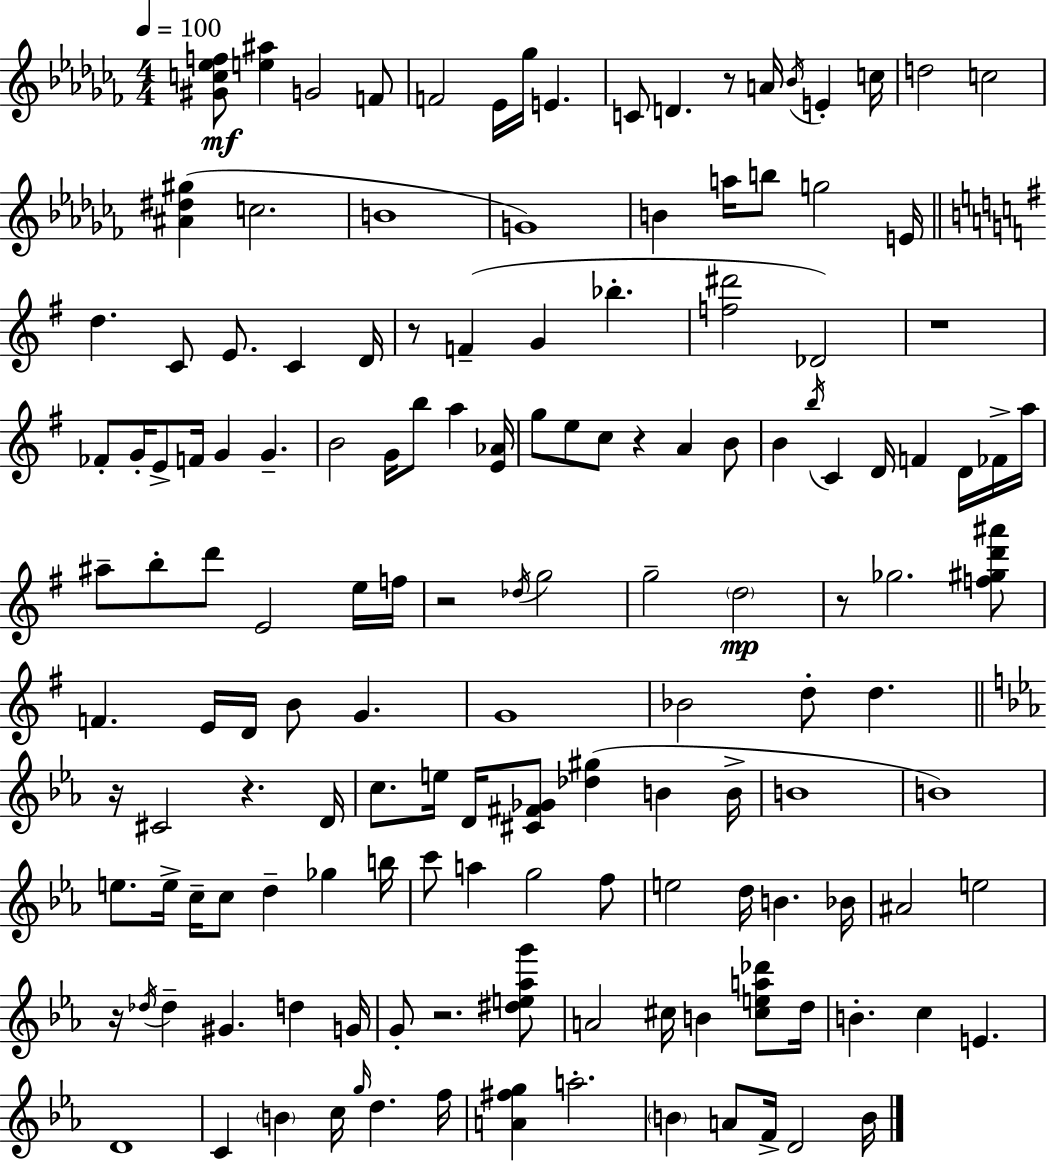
{
  \clef treble
  \numericTimeSignature
  \time 4/4
  \key aes \minor
  \tempo 4 = 100
  <gis' c'' ees'' f''>8\mf <e'' ais''>4 g'2 f'8 | f'2 ees'16 ges''16 e'4. | c'8 d'4. r8 a'16 \acciaccatura { bes'16 } e'4-. c''16 | d''2 c''2 | \break <ais' dis'' gis''>4( c''2. | b'1 | g'1) | b'4 a''16 b''8 g''2 e'16 | \break \bar "||" \break \key g \major d''4. c'8 e'8. c'4 d'16 | r8 f'4--( g'4 bes''4.-. | <f'' dis'''>2 des'2) | r1 | \break fes'8-. g'16-. e'8-> f'16 g'4 g'4.-- | b'2 g'16 b''8 a''4 <e' aes'>16 | g''8 e''8 c''8 r4 a'4 b'8 | b'4 \acciaccatura { b''16 } c'4 d'16 f'4 d'16 fes'16-> a''16 | \break ais''8-- b''8-. d'''8 e'2 e''16 f''16 | r2 \acciaccatura { des''16 } g''2 | g''2-- \parenthesize d''2\mp | r8 ges''2. <f'' gis'' d''' ais'''>8 | \break f'4. e'16 d'16 b'8 g'4. | g'1 | bes'2 d''8-. d''4. | \bar "||" \break \key ees \major r16 cis'2 r4. d'16 | c''8. e''16 d'16 <cis' fis' ges'>8 <des'' gis''>4( b'4 b'16-> | b'1 | b'1) | \break e''8. e''16-> c''16-- c''8 d''4-- ges''4 b''16 | c'''8 a''4 g''2 f''8 | e''2 d''16 b'4. bes'16 | ais'2 e''2 | \break r16 \acciaccatura { des''16 } des''4-- gis'4. d''4 g'16 | g'8-. r2. <dis'' e'' aes'' g'''>8 | a'2 cis''16 b'4 <cis'' e'' a'' des'''>8 d''16 | b'4.-. c''4 e'4. | \break d'1 | c'4 \parenthesize b'4 c''16 \grace { g''16 } d''4. f''16 | <a' fis'' g''>4 a''2.-. | \parenthesize b'4 a'8 f'16-> d'2 b'16 | \break \bar "|."
}